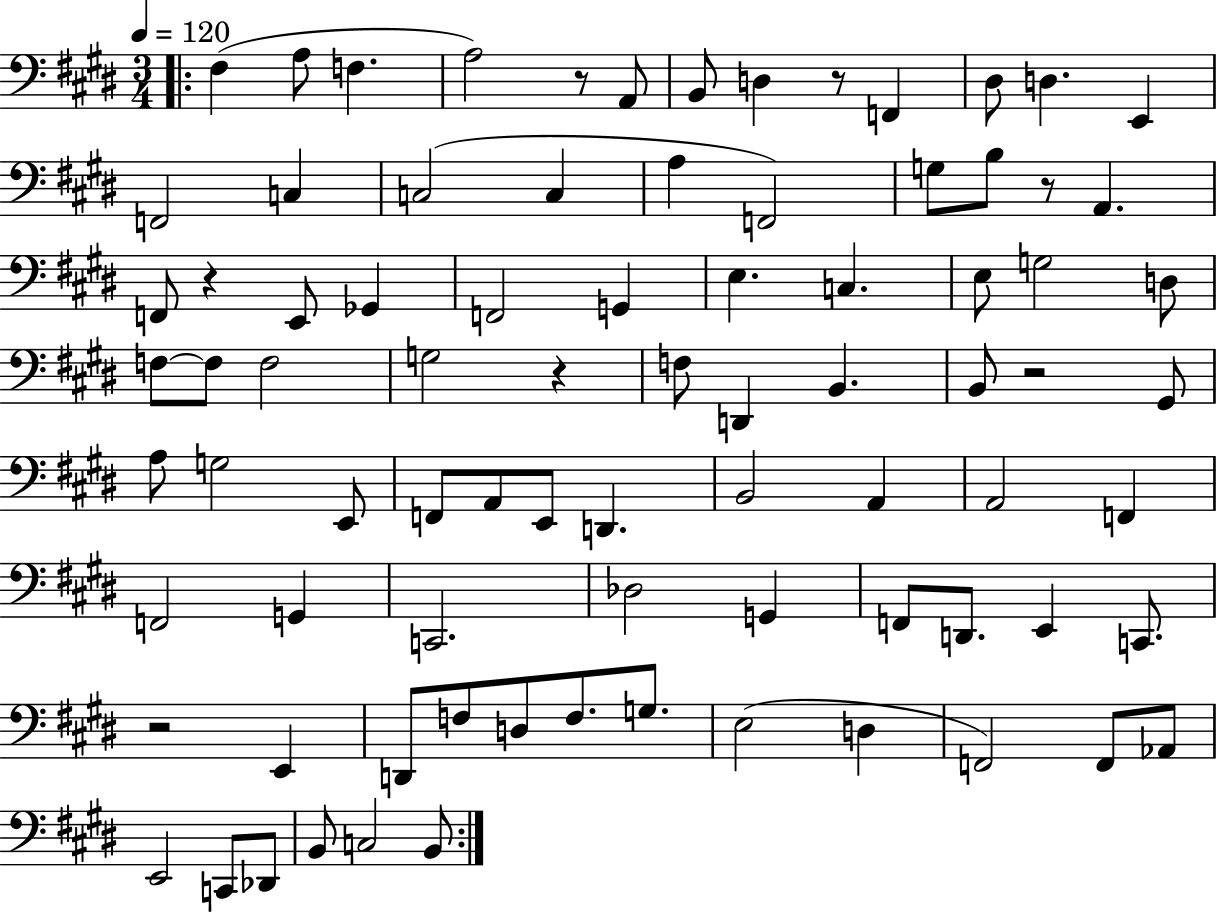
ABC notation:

X:1
T:
M:3/4
L:1/8
Q:1/4=120
K:E clef=bass
|: (F,2 A, =F,3 | A,4) z A,, | B,, =D,2 z =F,,2 | D, =D,3 E,,2 |
=F,,4 =C,2 | (=C,4 =C,2 | A,2 =F,,4) | =G, B, z A,,3 |
=F,, z2 E,, _G,,2 | =F,,4 =G,,2 | E,3 =C,3 | E, =G,4 =D, |
=F,- =F, =F,4 | =G,4 z2 | =F, =D,,2 B,,3 | B,, z4 G,, |
A, =G,4 E,, | =F,, A,, E,, =D,,3 | B,,4 A,,2 | A,,4 =F,,2 |
=F,,4 =G,,2 | =C,,6 | _D,4 =G,,2 | =F,, =D,,3/2 E,,2 =C,,3/2 |
z4 E,,2 | =D,, =F, =D, =F,3/2 =G,3/2 | (E,4 =D,2 | =F,,4) =F,, _A,, |
E,,4 =C,, _D,, | B,, =C,4 B,, :|